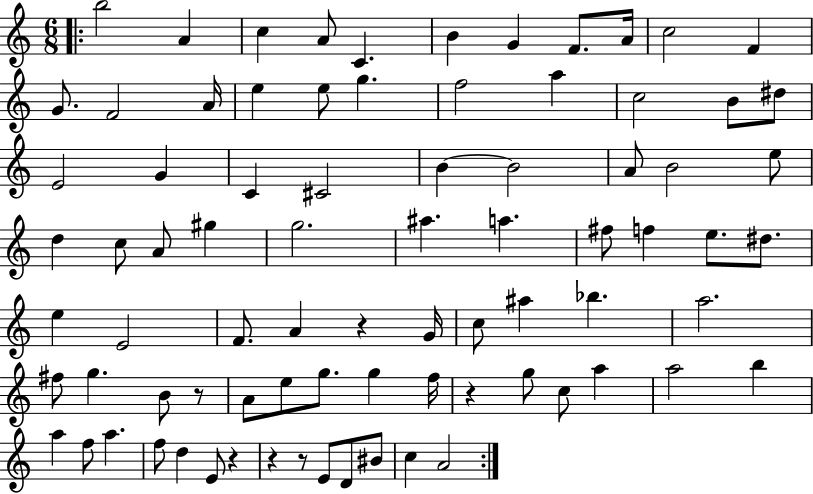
B5/h A4/q C5/q A4/e C4/q. B4/q G4/q F4/e. A4/s C5/h F4/q G4/e. F4/h A4/s E5/q E5/e G5/q. F5/h A5/q C5/h B4/e D#5/e E4/h G4/q C4/q C#4/h B4/q B4/h A4/e B4/h E5/e D5/q C5/e A4/e G#5/q G5/h. A#5/q. A5/q. F#5/e F5/q E5/e. D#5/e. E5/q E4/h F4/e. A4/q R/q G4/s C5/e A#5/q Bb5/q. A5/h. F#5/e G5/q. B4/e R/e A4/e E5/e G5/e. G5/q F5/s R/q G5/e C5/e A5/q A5/h B5/q A5/q F5/e A5/q. F5/e D5/q E4/e R/q R/q R/e E4/e D4/e B#4/e C5/q A4/h